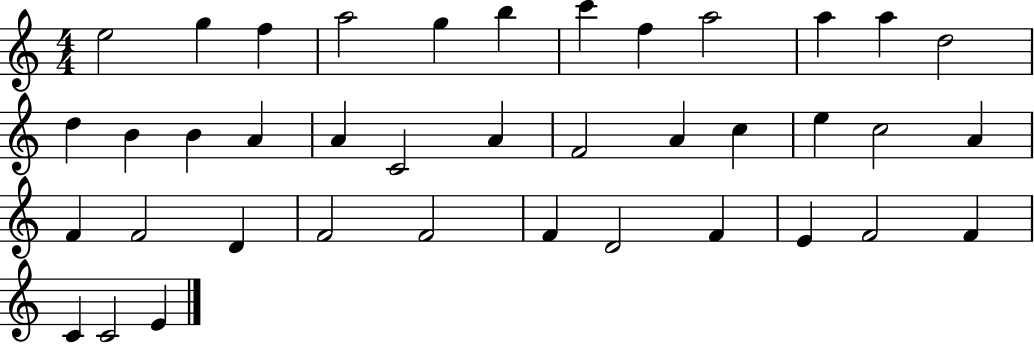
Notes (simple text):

E5/h G5/q F5/q A5/h G5/q B5/q C6/q F5/q A5/h A5/q A5/q D5/h D5/q B4/q B4/q A4/q A4/q C4/h A4/q F4/h A4/q C5/q E5/q C5/h A4/q F4/q F4/h D4/q F4/h F4/h F4/q D4/h F4/q E4/q F4/h F4/q C4/q C4/h E4/q